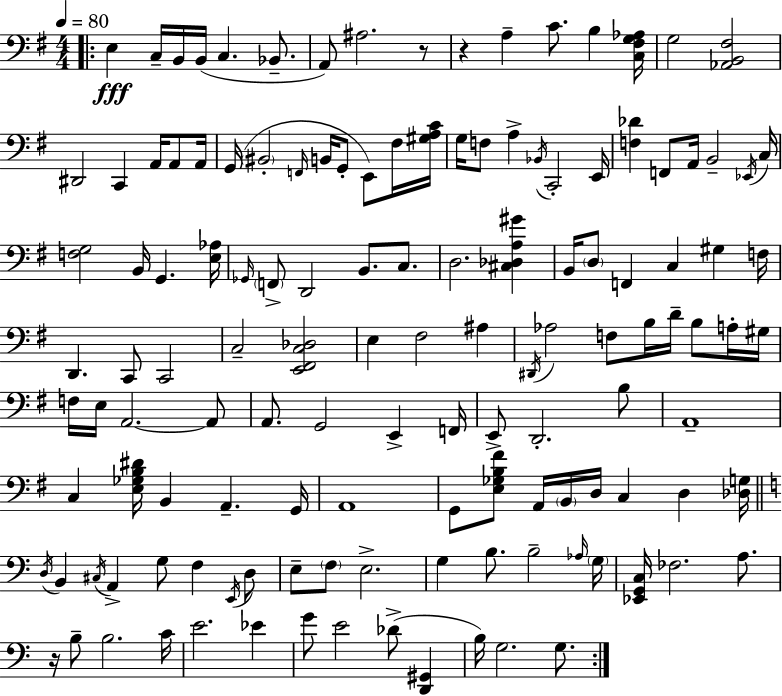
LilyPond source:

{
  \clef bass
  \numericTimeSignature
  \time 4/4
  \key e \minor
  \tempo 4 = 80
  \repeat volta 2 { \bar ".|:" e4\fff c16-- b,16 b,16( c4. bes,8.-- | a,8) ais2. r8 | r4 a4-- c'8. b4 <c fis g aes>16 | g2 <aes, b, fis>2 | \break dis,2 c,4 a,16 a,8 a,16 | g,16( \parenthesize bis,2-. \grace { f,16 } b,16 g,8-. e,8) fis16 <gis a c'>16 | g16 f8 a4-> \acciaccatura { bes,16 } c,2-. e,16 | <f des'>4 f,8 a,16 b,2-- \acciaccatura { ees,16 } c16 | \break <f g>2 b,16 g,4. <e aes>16 | \grace { ges,16 } \parenthesize f,8-> d,2 b,8. c8. | d2. <cis des a gis'>4 | b,16 \parenthesize d8 f,4 c4 gis4 f16 | \break d,4. c,8 c,2 | c2-- <e, fis, c des>2 | e4 fis2 ais4 | \acciaccatura { dis,16 } aes2 f8 b16 d'16-- b8 a16-. gis16 | \break f16 e16 a,2.~ a,8 | a,8. g,2 e,4-> f,16 | e,8-> d,2.-. b8 | a,1-- | \break c4 <e ges b dis'>16 b,4 a,4.-- g,16 | a,1 | g,8 <e ges b fis'>8 a,16 \parenthesize b,16 d16 c4 d4 <des g>16 | \bar "||" \break \key c \major \acciaccatura { d16 } b,4 \acciaccatura { cis16 } a,4-> g8 f4 \acciaccatura { e,16 } d8 | e8-- \parenthesize f8 e2.-> | g4 b8. b2-- \grace { aes16 } \parenthesize g16 | <ees, g, c>16 fes2. a8. | \break r16 b8-- b2. c'16 | e'2. ees'4 | g'8 e'2 des'8->( <d, gis,>4 | b16) g2. g8. | \break }
}